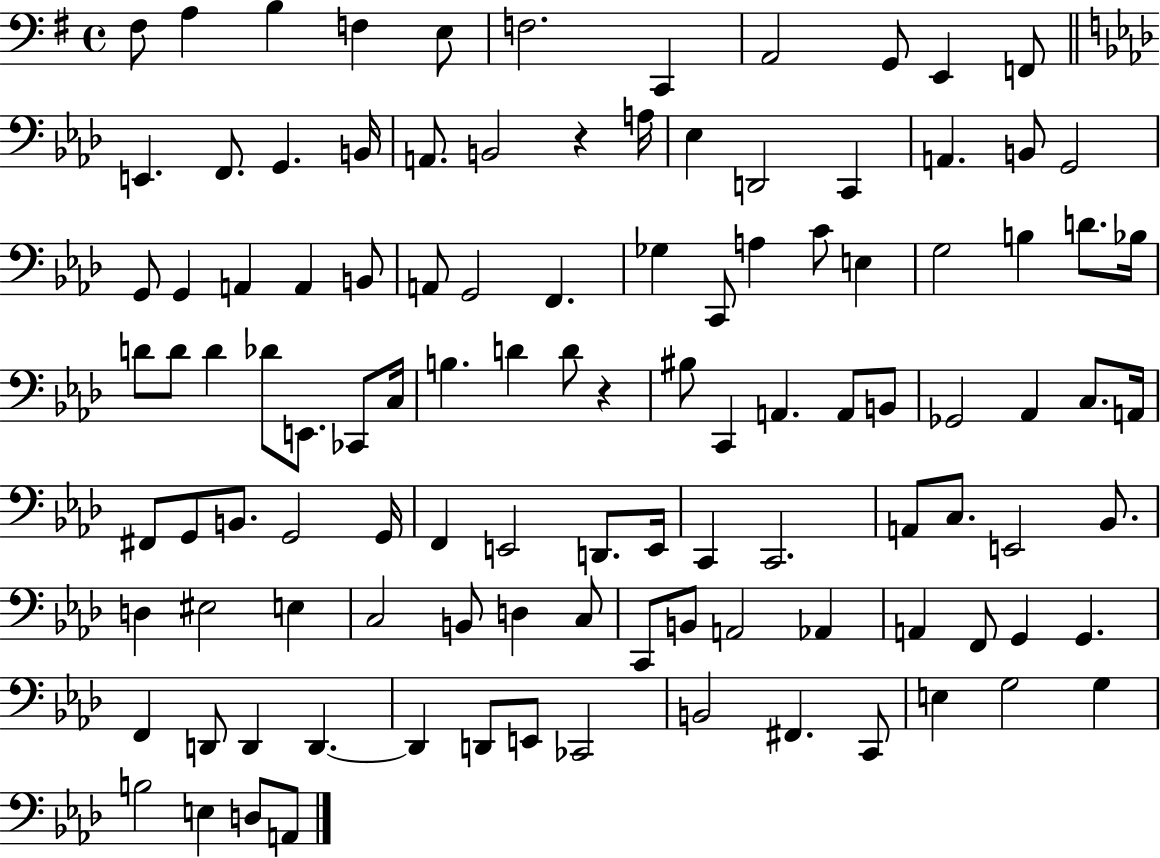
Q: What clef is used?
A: bass